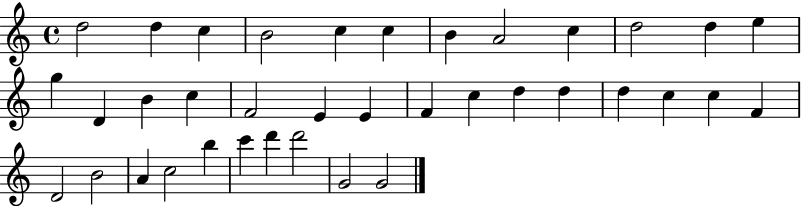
D5/h D5/q C5/q B4/h C5/q C5/q B4/q A4/h C5/q D5/h D5/q E5/q G5/q D4/q B4/q C5/q F4/h E4/q E4/q F4/q C5/q D5/q D5/q D5/q C5/q C5/q F4/q D4/h B4/h A4/q C5/h B5/q C6/q D6/q D6/h G4/h G4/h